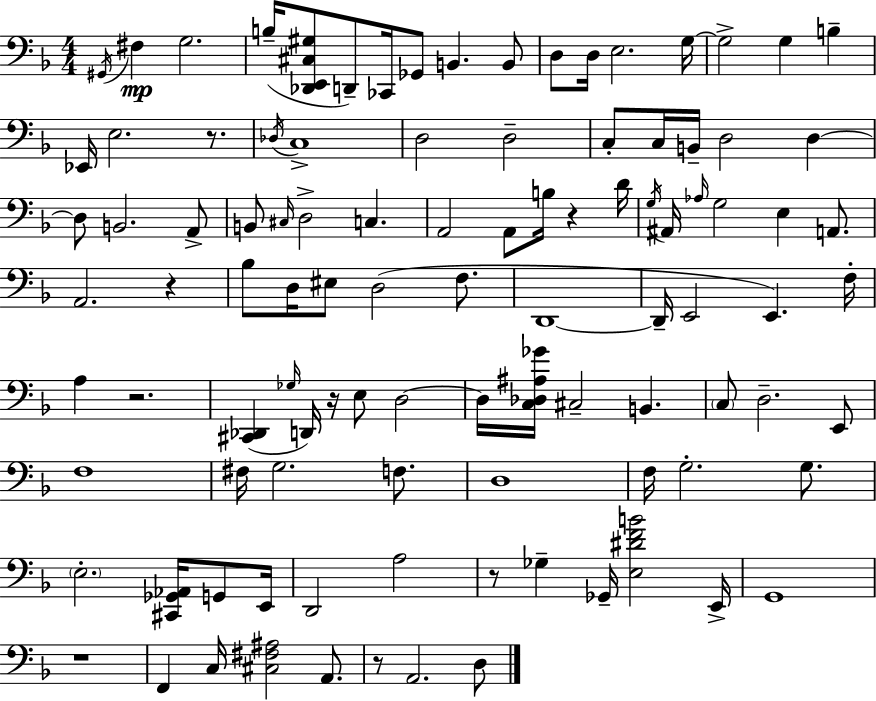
{G#2/s} F#3/q G3/h. B3/s [Db2,E2,C#3,G#3]/e D2/e Cb2/s Gb2/e B2/q. B2/e D3/e D3/s E3/h. G3/s G3/h G3/q B3/q Eb2/s E3/h. R/e. {Db3/s} C3/w D3/h D3/h C3/e C3/s B2/s D3/h D3/q D3/e B2/h. A2/e B2/e {C#3/s} D3/h C3/q. A2/h A2/e B3/s R/q D4/s {G3/s} A#2/s {Ab3/s} G3/h E3/q A2/e. A2/h. R/q Bb3/e D3/s E#3/e D3/h F3/e. D2/w D2/s E2/h E2/q. F3/s A3/q R/h. [C#2,Db2]/q {Gb3/s} D2/s R/s E3/e D3/h D3/s [C3,Db3,A#3,Gb4]/s C#3/h B2/q. C3/e D3/h. E2/e F3/w F#3/s G3/h. F3/e. D3/w F3/s G3/h. G3/e. E3/h. [C#2,Gb2,Ab2]/s G2/e E2/s D2/h A3/h R/e Gb3/q Gb2/s [E3,D#4,F4,B4]/h E2/s G2/w R/w F2/q C3/s [C#3,F#3,A#3]/h A2/e. R/e A2/h. D3/e